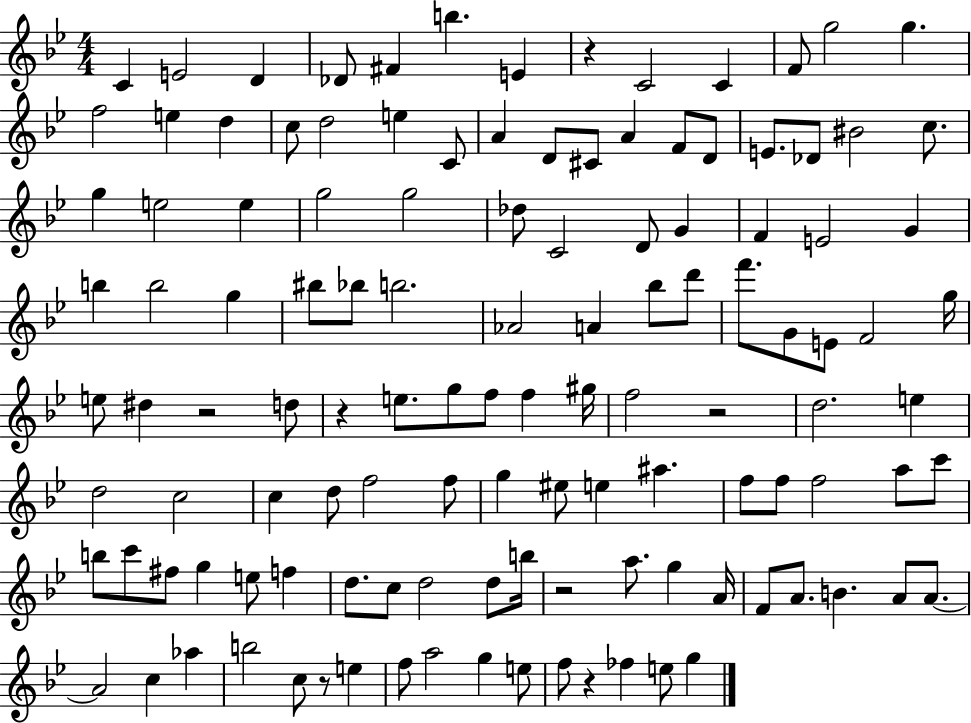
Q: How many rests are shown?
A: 7